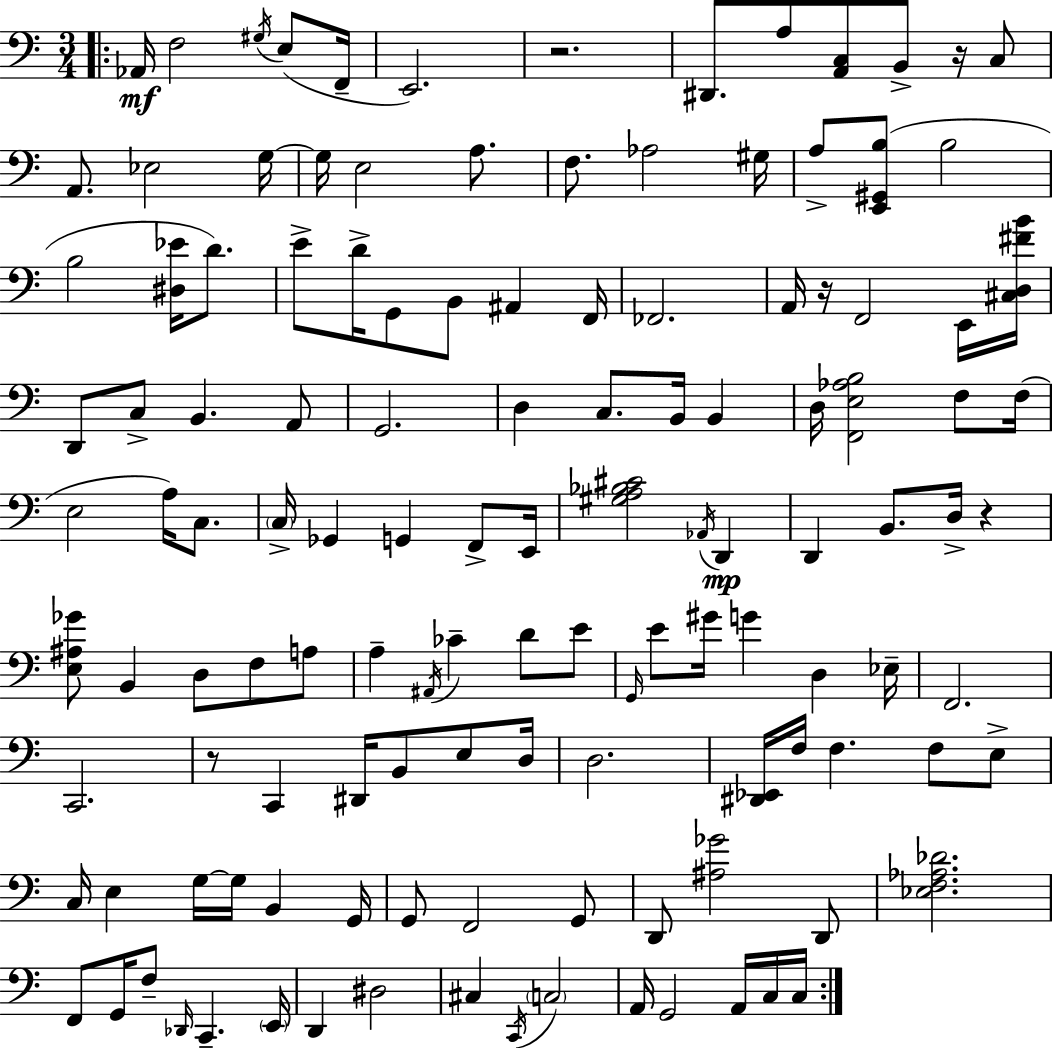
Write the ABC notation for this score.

X:1
T:
M:3/4
L:1/8
K:C clef=bass
|: !mf!_A,,/2 F,4 {/^G,/2} (E, !tenuto!F,,/2 | E,,6) | z6 | ^D,,3/2 A, [A,,C,] !accent!B,, z/2 C, |
A,,3/2 _E,4 G,/2- | G,/2 E,4 A,3/2 | F,3/2 _A,4 ^G,/2 | !accent!A, ([E,,^G,,B,] B,4 |
B,4 [^D,_E]/2 =D3/2) | !accent!E !accent!D/2 G,, B,, ^A,,2 F,,/2 | _F,,6 | A,,/2 z/2 F,,4 E,,/2 [^C,D,^FB]/2 |
D,, !accent!C, B,,3 A,, | G,,6 | D,2 C,3/2 B,,/2 B,,2 | D,/2 [F,,E,_A,B,]4 F, (F,/2 |
E,4 A,/2) C,3/2 | !accent!C,/2 _G,,2 =G,,2 !accent!F,, E,,/2 | [^G,A,_B,^C]4 {/_A,,/2} !mp!D,,2 | D,,2 B,,3/2 !accent!D,/2 z2 |
[E,^A,_G] B,,2 D, F, =A, | !tenuto!A,2 {/^A,,/2} !tenuto!_C2 D E | {G,,/2} E ^G/2 =G2 D,2 !tenuto!_E,/2 | F,,6 |
C,,6 | z C,,2 ^D,,/2 B,, E, =D,/2 | D,6 | [^D,,_E,,]/2 F,/2 F,3 F, !accent!=E, |
C,/2 E,2 G,/2- G,/2 B,,2 G,,/2 | G,, F,,4 G,, | D,, [^A,_G]4 D,, | [_E,F,_A,_D]6 |
F,, G,,/2 !tenuto!F, {_D,,/2} !tenuto!C,,3 E,,/2 | D,,2 ^D,4 | ^C,2 {/=C,,/2} =C,4 | A,,/2 G,,4 A,,/2 C,/2 C,/2 :|